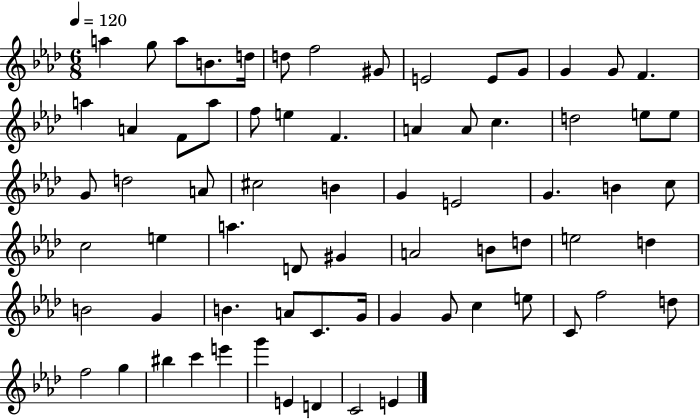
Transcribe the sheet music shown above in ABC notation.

X:1
T:
M:6/8
L:1/8
Q:1/4=120
K:Ab
=a2 g =a =B3/2 =d/2 | =d f4 ^G | =E4 =E G | G2 G F3 |
=a2 =A2 F =a | f =e2 F3 | =A2 =A c3 | =d4 =e =e |
G =d4 =A | ^c4 =B2 | G2 =E4 | G3 =B2 c |
c4 =e2 | =a3 =D ^G2 | =A4 =B =d | =e4 =d2 |
=B4 G2 | =B3 =A C3/2 G/2 | G2 G c2 =e | C f4 =d |
f4 g2 | ^b2 c'2 =e'2 | g'2 =E2 =D2 | C4 =E2 |]